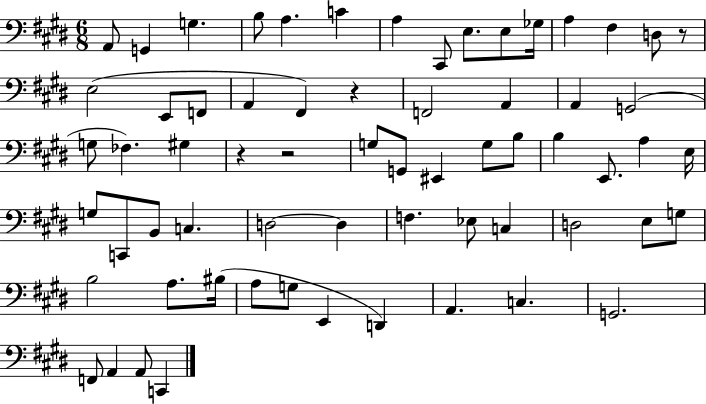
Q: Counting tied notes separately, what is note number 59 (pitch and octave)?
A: A2